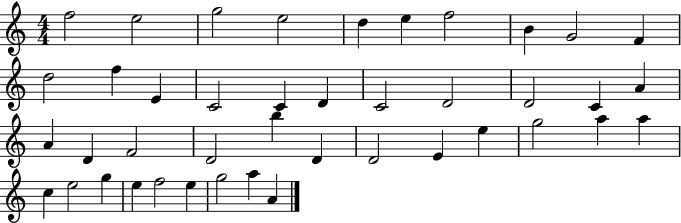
{
  \clef treble
  \numericTimeSignature
  \time 4/4
  \key c \major
  f''2 e''2 | g''2 e''2 | d''4 e''4 f''2 | b'4 g'2 f'4 | \break d''2 f''4 e'4 | c'2 c'4 d'4 | c'2 d'2 | d'2 c'4 a'4 | \break a'4 d'4 f'2 | d'2 b''4 d'4 | d'2 e'4 e''4 | g''2 a''4 a''4 | \break c''4 e''2 g''4 | e''4 f''2 e''4 | g''2 a''4 a'4 | \bar "|."
}